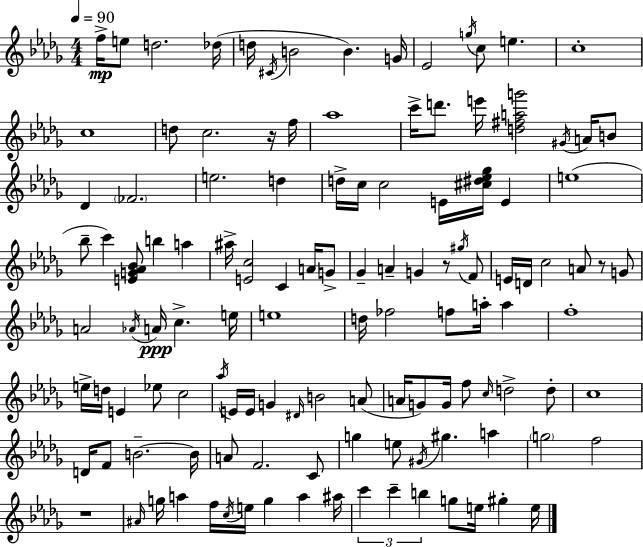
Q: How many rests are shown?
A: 4